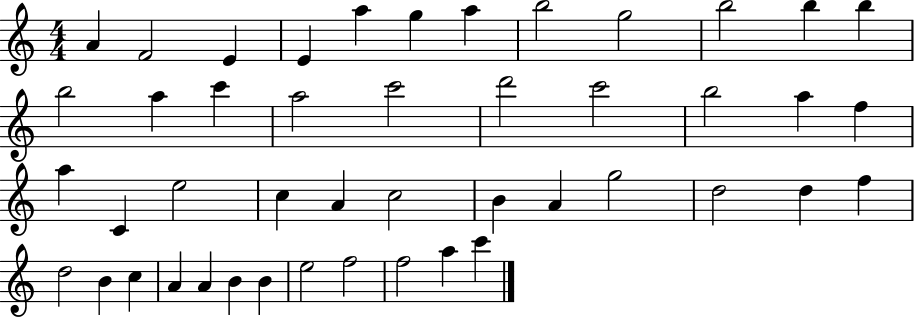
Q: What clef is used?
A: treble